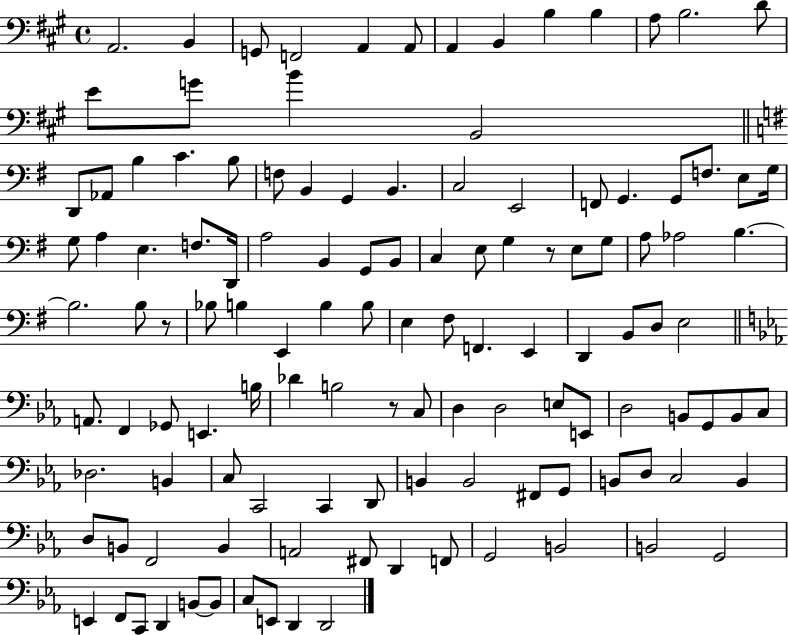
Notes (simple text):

A2/h. B2/q G2/e F2/h A2/q A2/e A2/q B2/q B3/q B3/q A3/e B3/h. D4/e E4/e G4/e B4/q B2/h D2/e Ab2/e B3/q C4/q. B3/e F3/e B2/q G2/q B2/q. C3/h E2/h F2/e G2/q. G2/e F3/e. E3/e G3/s G3/e A3/q E3/q. F3/e. D2/s A3/h B2/q G2/e B2/e C3/q E3/e G3/q R/e E3/e G3/e A3/e Ab3/h B3/q. B3/h. B3/e R/e Bb3/e B3/q E2/q B3/q B3/e E3/q F#3/e F2/q. E2/q D2/q B2/e D3/e E3/h A2/e. F2/q Gb2/e E2/q. B3/s Db4/q B3/h R/e C3/e D3/q D3/h E3/e E2/e D3/h B2/e G2/e B2/e C3/e Db3/h. B2/q C3/e C2/h C2/q D2/e B2/q B2/h F#2/e G2/e B2/e D3/e C3/h B2/q D3/e B2/e F2/h B2/q A2/h F#2/e D2/q F2/e G2/h B2/h B2/h G2/h E2/q F2/e C2/e D2/q B2/e B2/e C3/e E2/e D2/q D2/h